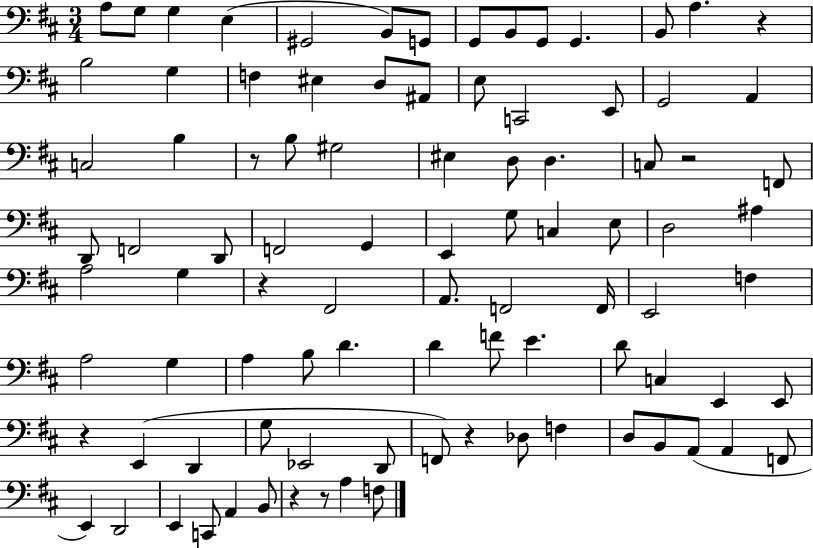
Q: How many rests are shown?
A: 8